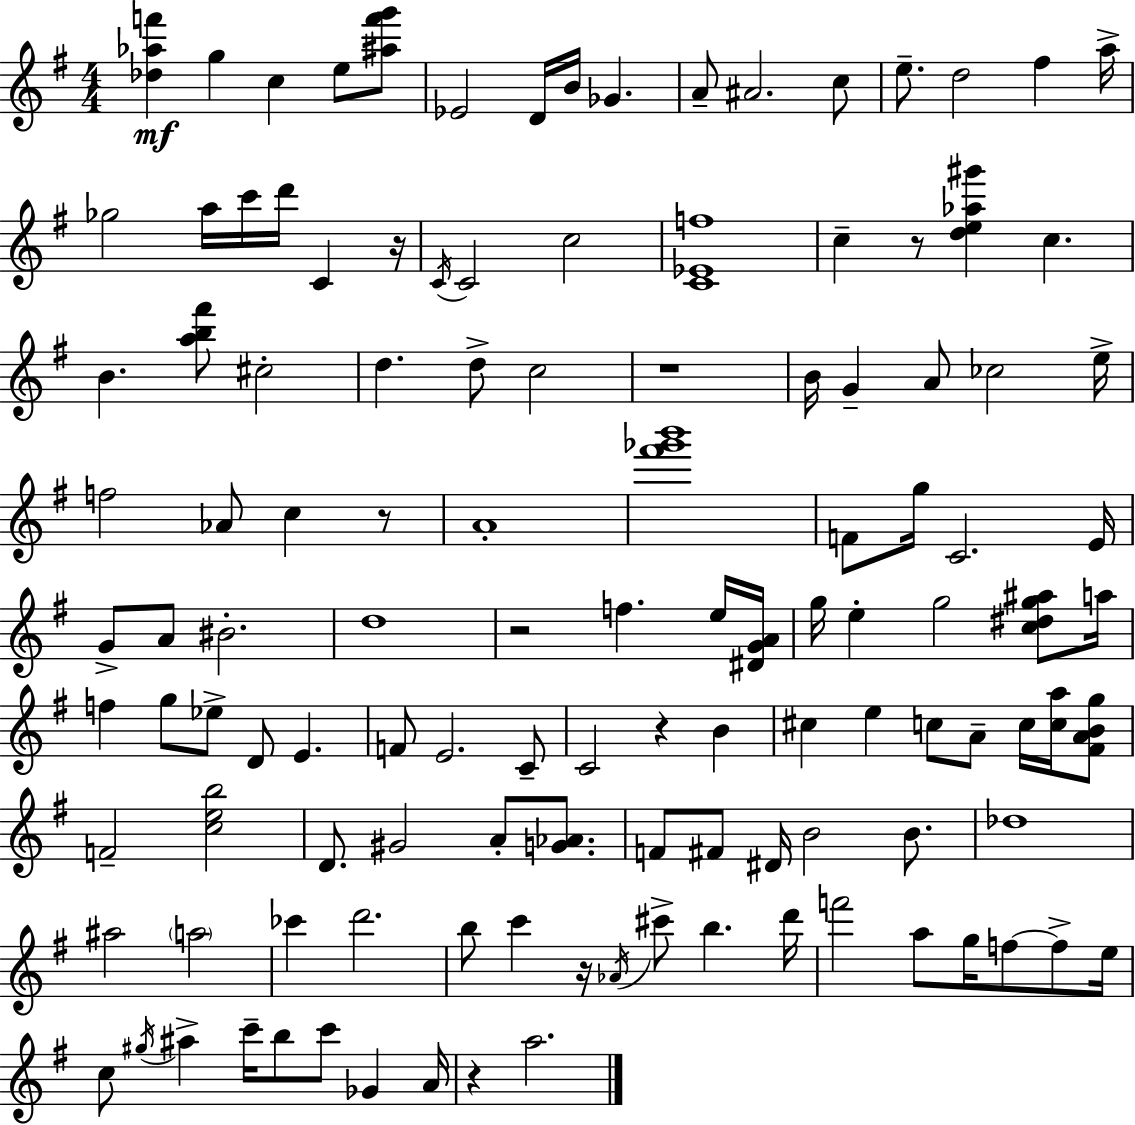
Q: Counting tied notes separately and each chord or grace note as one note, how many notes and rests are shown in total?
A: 122